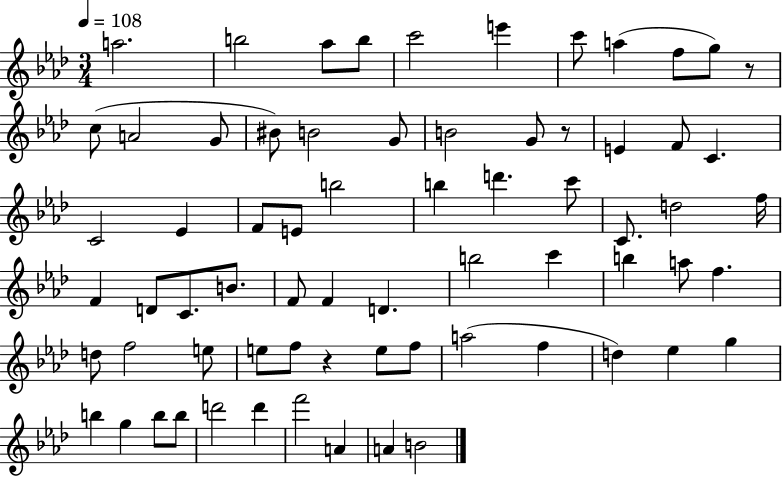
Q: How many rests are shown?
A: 3